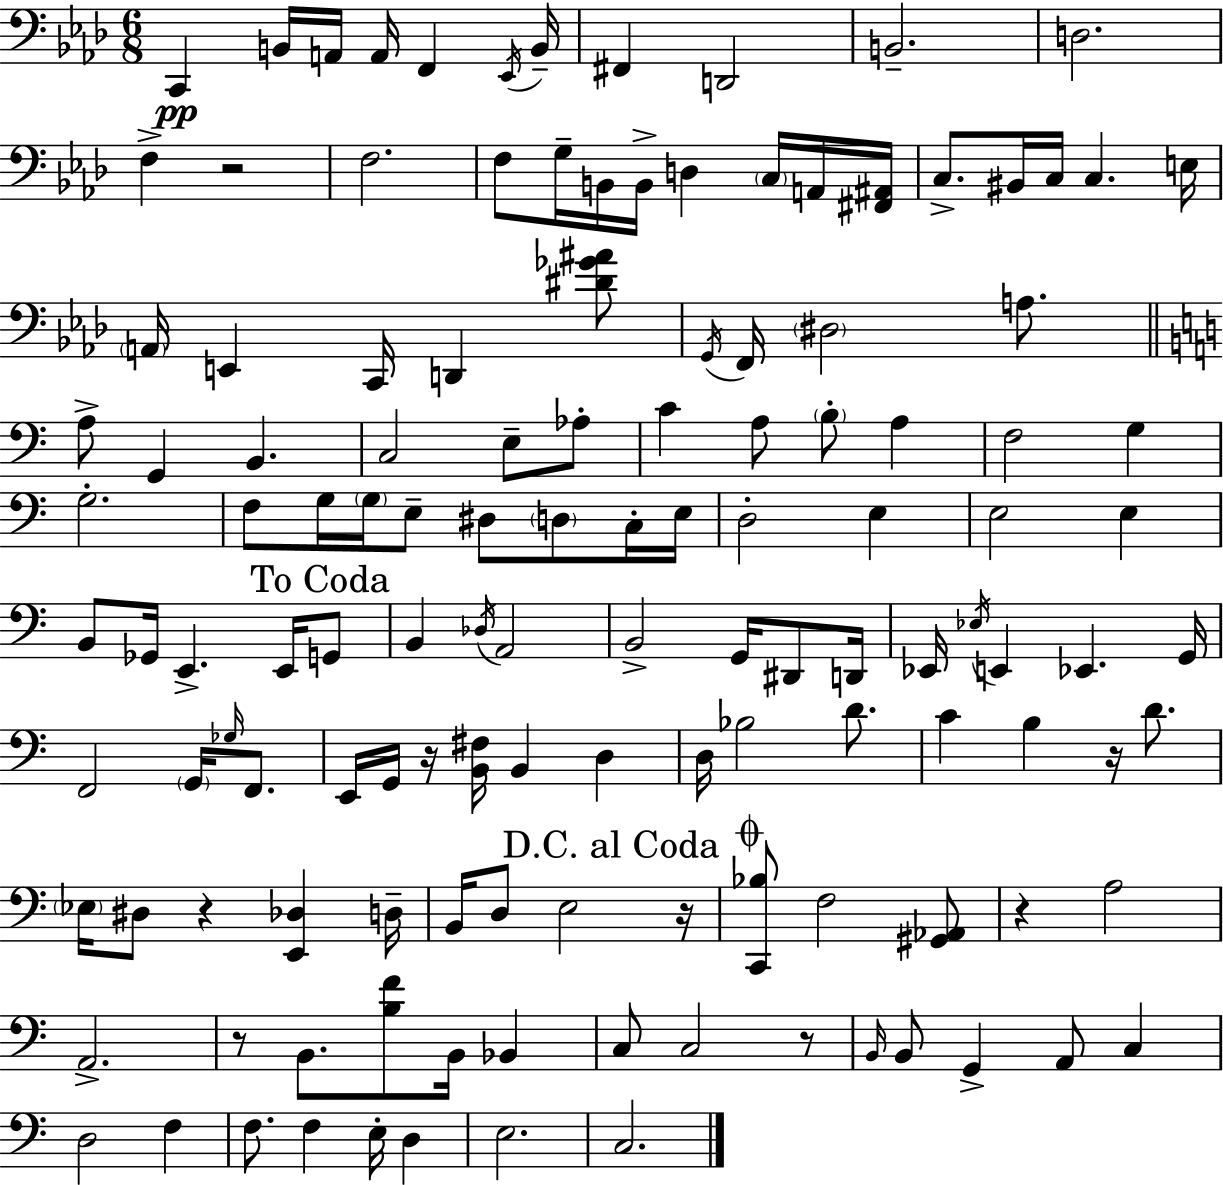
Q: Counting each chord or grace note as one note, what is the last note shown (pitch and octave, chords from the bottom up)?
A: C3